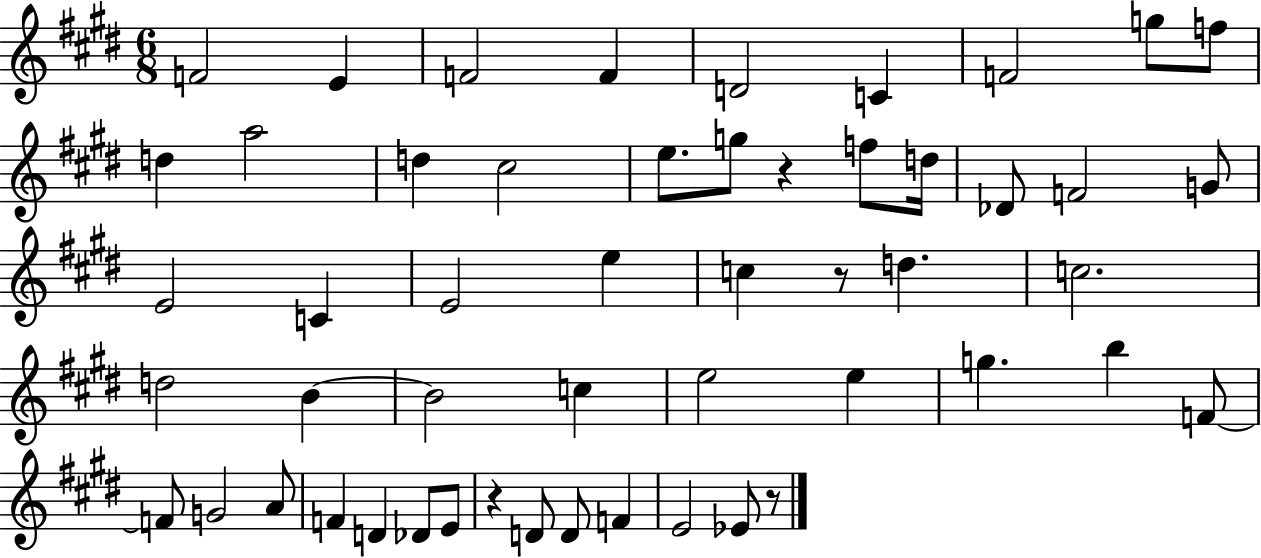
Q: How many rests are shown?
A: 4